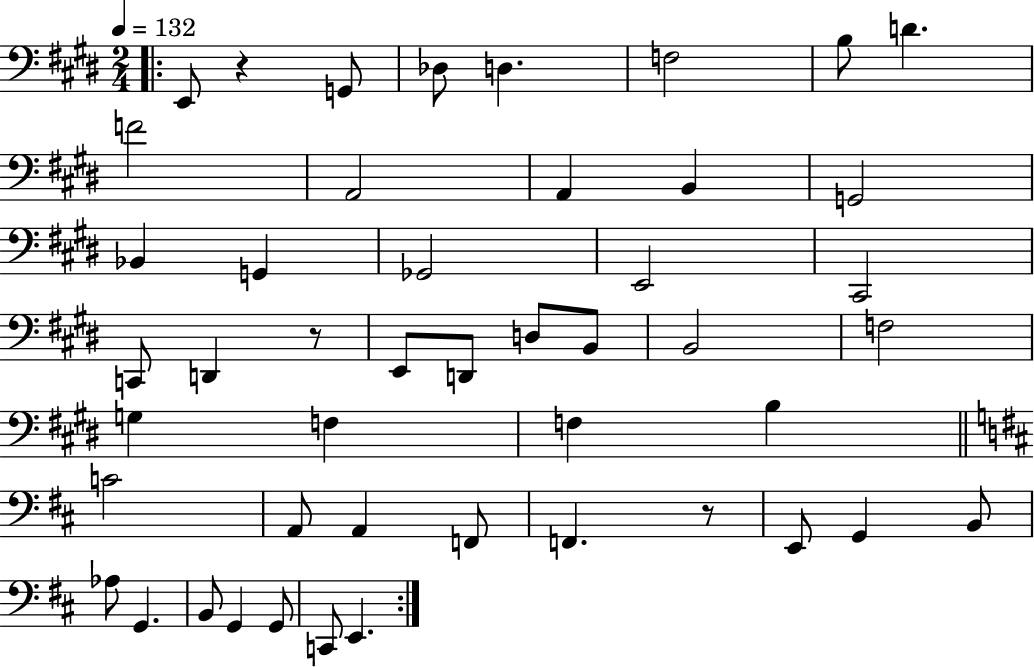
E2/e R/q G2/e Db3/e D3/q. F3/h B3/e D4/q. F4/h A2/h A2/q B2/q G2/h Bb2/q G2/q Gb2/h E2/h C#2/h C2/e D2/q R/e E2/e D2/e D3/e B2/e B2/h F3/h G3/q F3/q F3/q B3/q C4/h A2/e A2/q F2/e F2/q. R/e E2/e G2/q B2/e Ab3/e G2/q. B2/e G2/q G2/e C2/e E2/q.